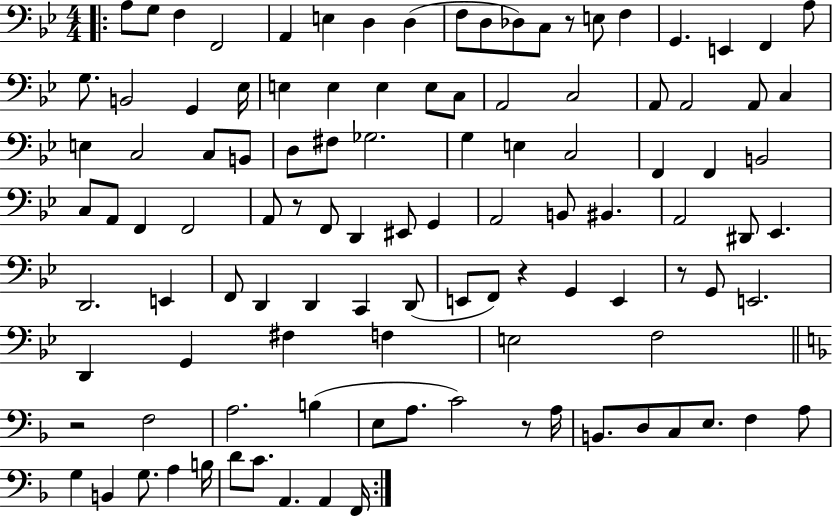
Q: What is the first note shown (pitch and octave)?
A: A3